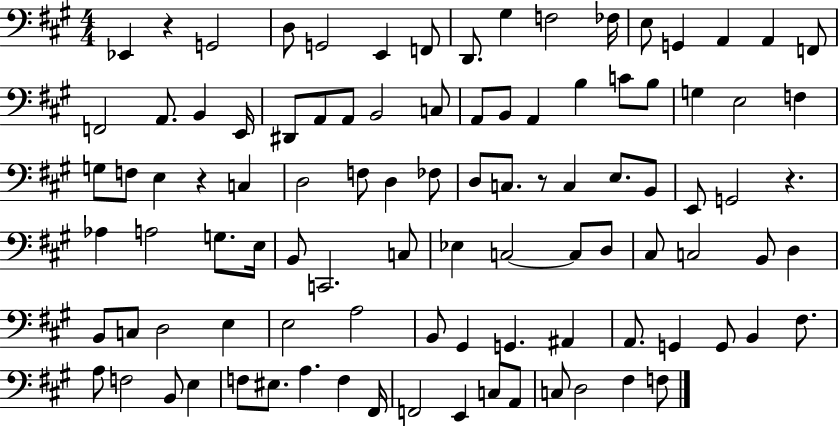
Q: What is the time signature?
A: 4/4